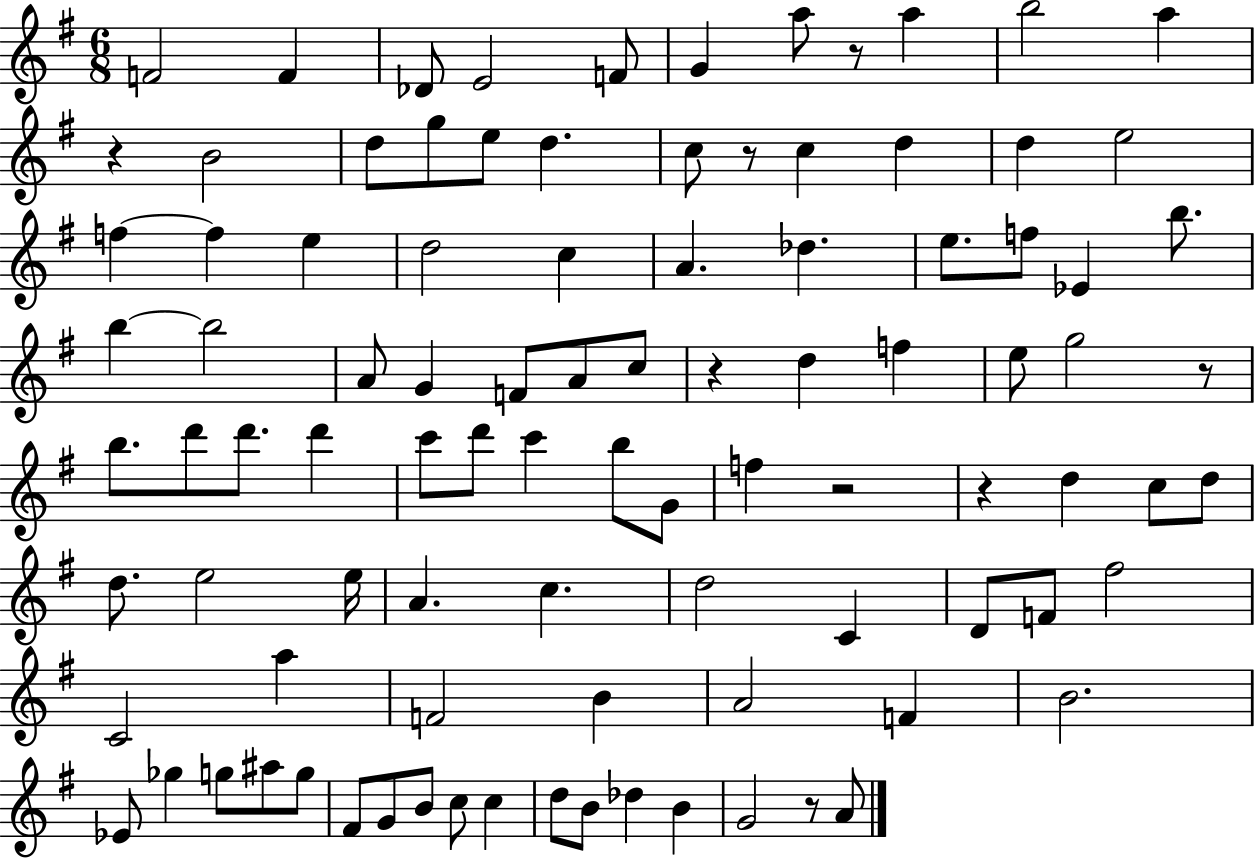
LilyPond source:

{
  \clef treble
  \numericTimeSignature
  \time 6/8
  \key g \major
  f'2 f'4 | des'8 e'2 f'8 | g'4 a''8 r8 a''4 | b''2 a''4 | \break r4 b'2 | d''8 g''8 e''8 d''4. | c''8 r8 c''4 d''4 | d''4 e''2 | \break f''4~ f''4 e''4 | d''2 c''4 | a'4. des''4. | e''8. f''8 ees'4 b''8. | \break b''4~ b''2 | a'8 g'4 f'8 a'8 c''8 | r4 d''4 f''4 | e''8 g''2 r8 | \break b''8. d'''8 d'''8. d'''4 | c'''8 d'''8 c'''4 b''8 g'8 | f''4 r2 | r4 d''4 c''8 d''8 | \break d''8. e''2 e''16 | a'4. c''4. | d''2 c'4 | d'8 f'8 fis''2 | \break c'2 a''4 | f'2 b'4 | a'2 f'4 | b'2. | \break ees'8 ges''4 g''8 ais''8 g''8 | fis'8 g'8 b'8 c''8 c''4 | d''8 b'8 des''4 b'4 | g'2 r8 a'8 | \break \bar "|."
}